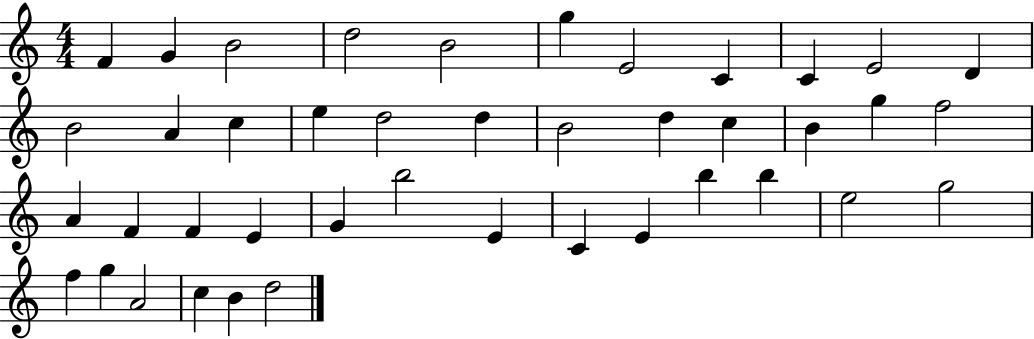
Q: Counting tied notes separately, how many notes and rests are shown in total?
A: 42